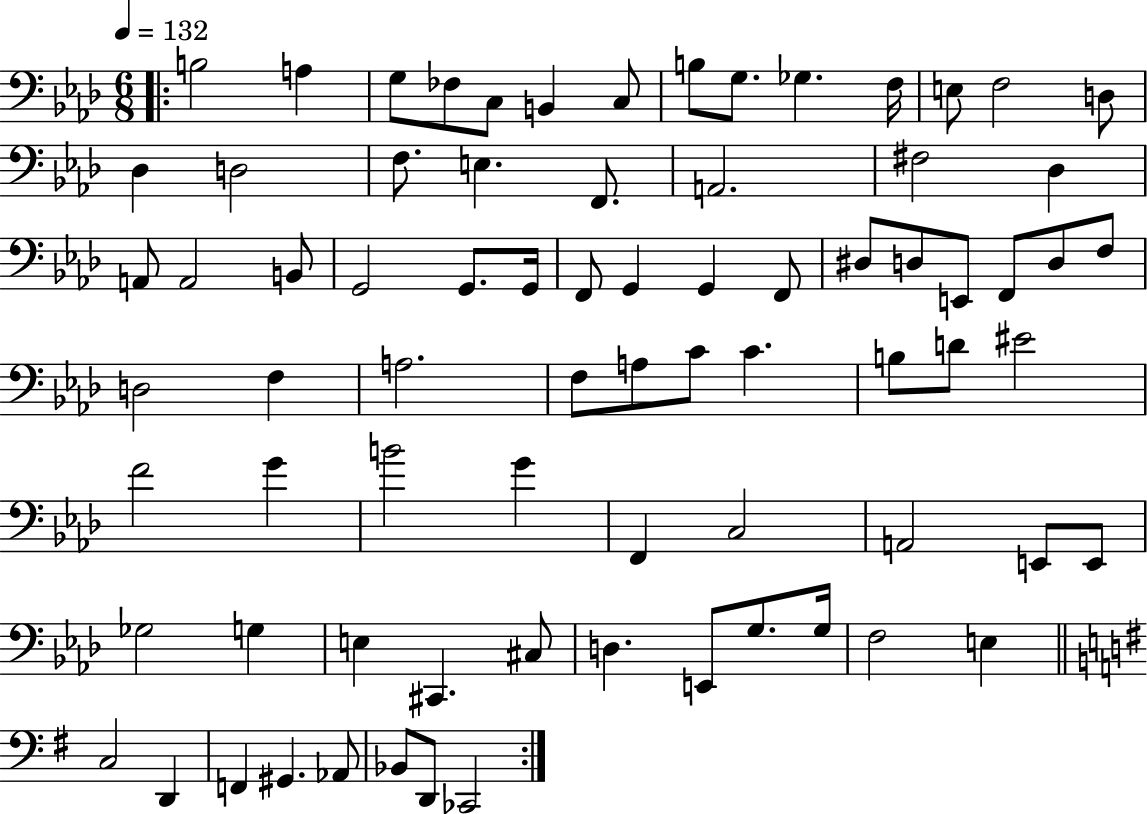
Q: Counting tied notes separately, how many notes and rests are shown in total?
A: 76